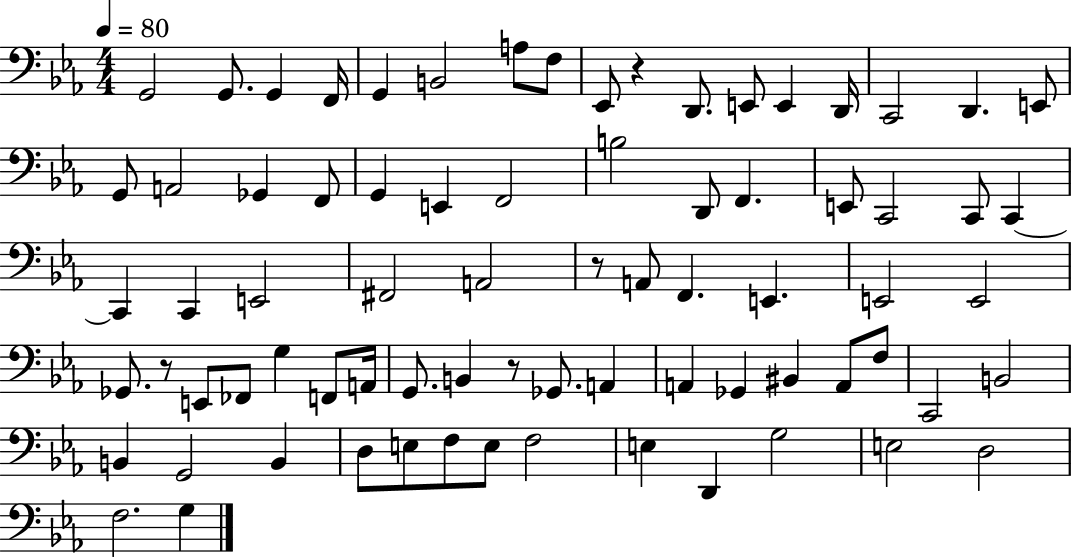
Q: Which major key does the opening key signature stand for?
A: Eb major